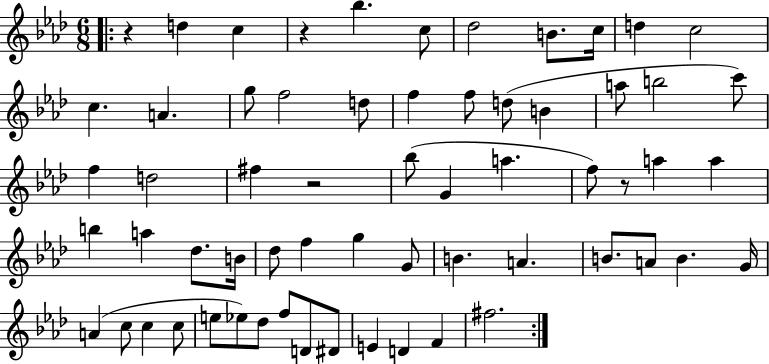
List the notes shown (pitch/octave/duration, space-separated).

R/q D5/q C5/q R/q Bb5/q. C5/e Db5/h B4/e. C5/s D5/q C5/h C5/q. A4/q. G5/e F5/h D5/e F5/q F5/e D5/e B4/q A5/e B5/h C6/e F5/q D5/h F#5/q R/h Bb5/e G4/q A5/q. F5/e R/e A5/q A5/q B5/q A5/q Db5/e. B4/s Db5/e F5/q G5/q G4/e B4/q. A4/q. B4/e. A4/e B4/q. G4/s A4/q C5/e C5/q C5/e E5/e Eb5/e Db5/e F5/e D4/e D#4/e E4/q D4/q F4/q F#5/h.